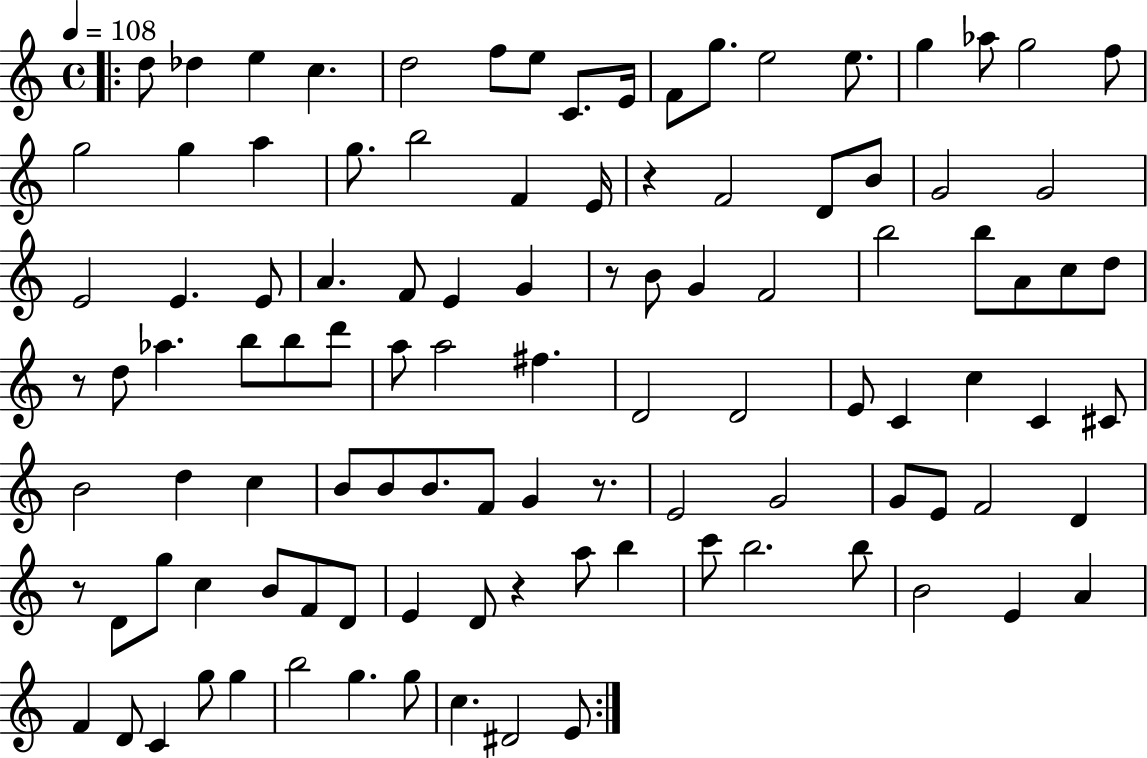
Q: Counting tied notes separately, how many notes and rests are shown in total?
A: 106